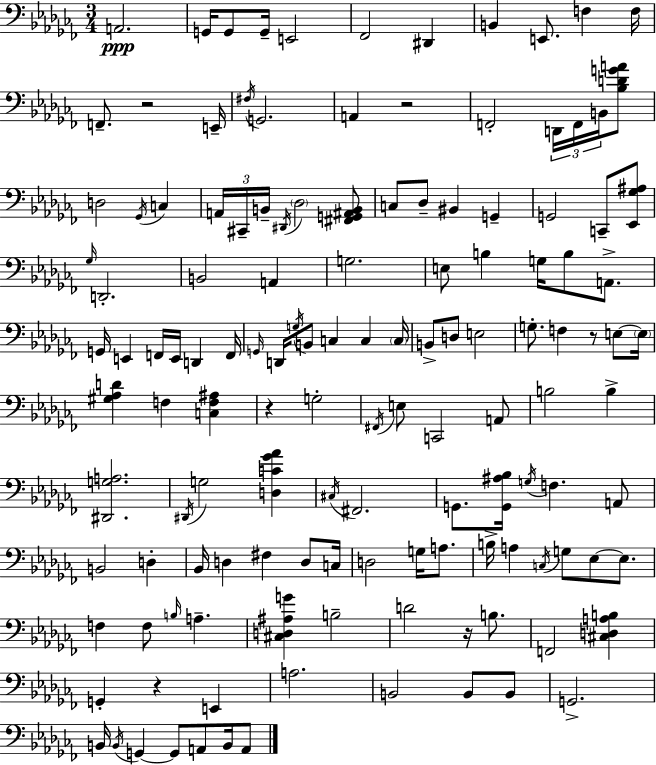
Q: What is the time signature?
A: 3/4